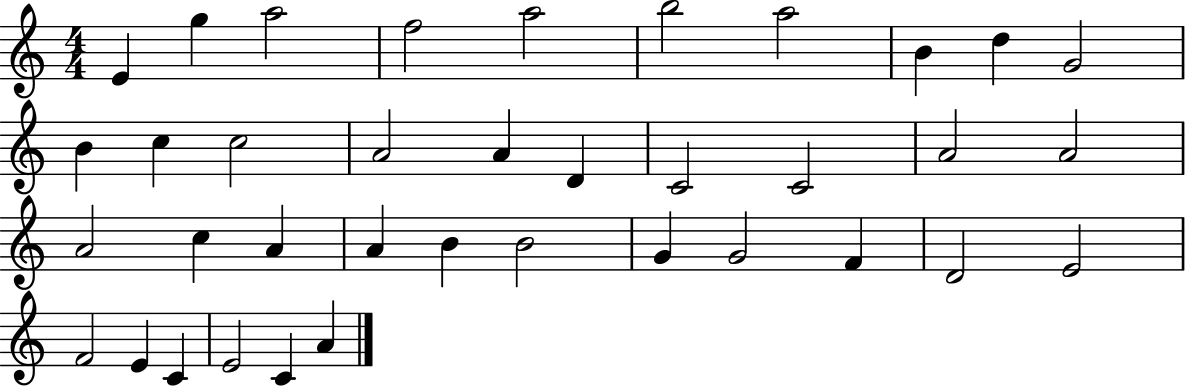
E4/q G5/q A5/h F5/h A5/h B5/h A5/h B4/q D5/q G4/h B4/q C5/q C5/h A4/h A4/q D4/q C4/h C4/h A4/h A4/h A4/h C5/q A4/q A4/q B4/q B4/h G4/q G4/h F4/q D4/h E4/h F4/h E4/q C4/q E4/h C4/q A4/q